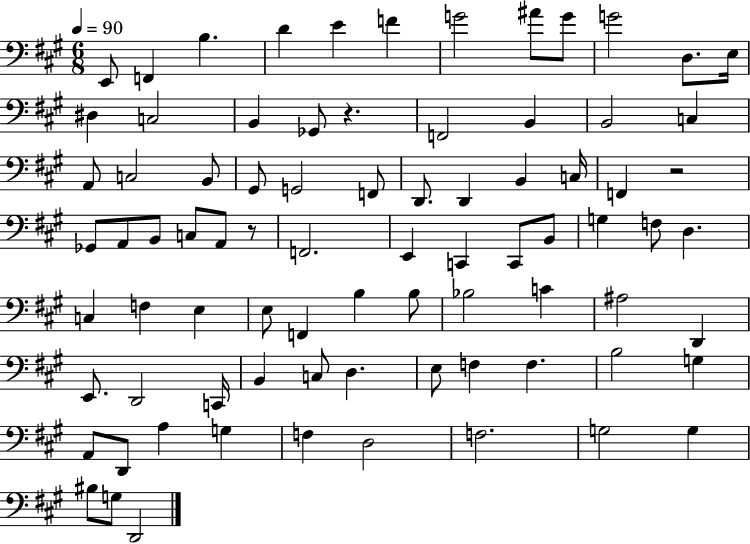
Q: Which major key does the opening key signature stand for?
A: A major